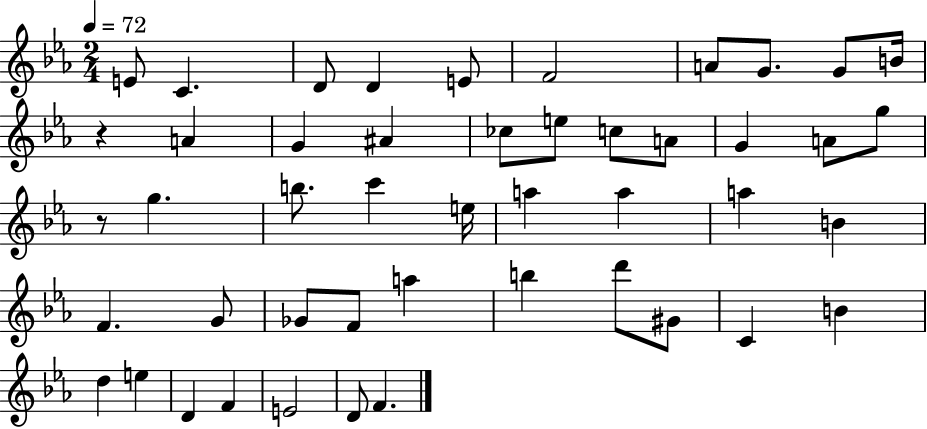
E4/e C4/q. D4/e D4/q E4/e F4/h A4/e G4/e. G4/e B4/s R/q A4/q G4/q A#4/q Cb5/e E5/e C5/e A4/e G4/q A4/e G5/e R/e G5/q. B5/e. C6/q E5/s A5/q A5/q A5/q B4/q F4/q. G4/e Gb4/e F4/e A5/q B5/q D6/e G#4/e C4/q B4/q D5/q E5/q D4/q F4/q E4/h D4/e F4/q.